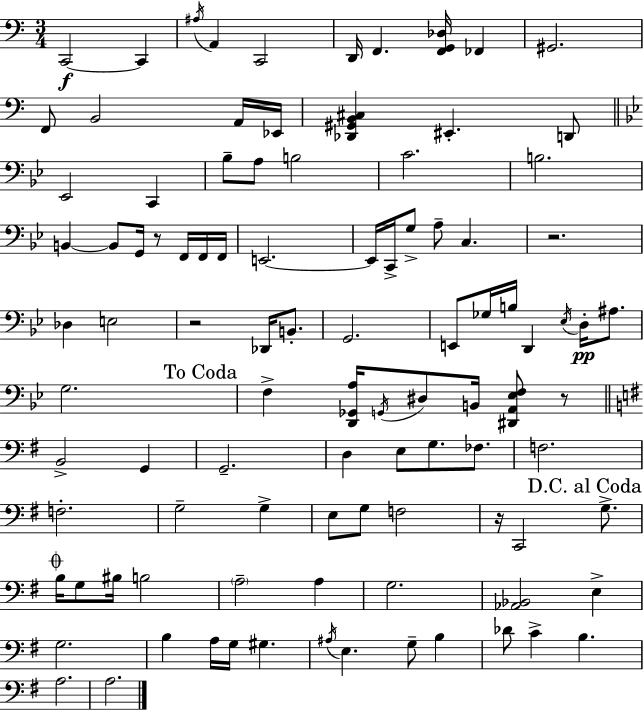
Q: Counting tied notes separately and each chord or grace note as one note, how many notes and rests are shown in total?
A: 99